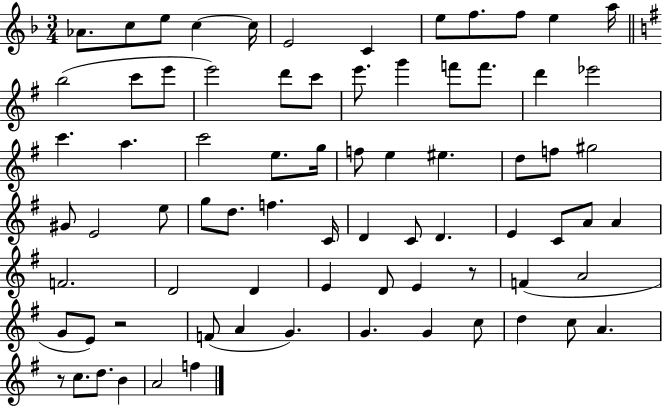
Ab4/e. C5/e E5/e C5/q C5/s E4/h C4/q E5/e F5/e. F5/e E5/q A5/s B5/h C6/e E6/e E6/h D6/e C6/e E6/e. G6/q F6/e F6/e. D6/q Eb6/h C6/q. A5/q. C6/h E5/e. G5/s F5/e E5/q E#5/q. D5/e F5/e G#5/h G#4/e E4/h E5/e G5/e D5/e. F5/q. C4/s D4/q C4/e D4/q. E4/q C4/e A4/e A4/q F4/h. D4/h D4/q E4/q D4/e E4/q R/e F4/q A4/h G4/e E4/e R/h F4/e A4/q G4/q. G4/q. G4/q C5/e D5/q C5/e A4/q. R/e C5/e. D5/e. B4/q A4/h F5/q